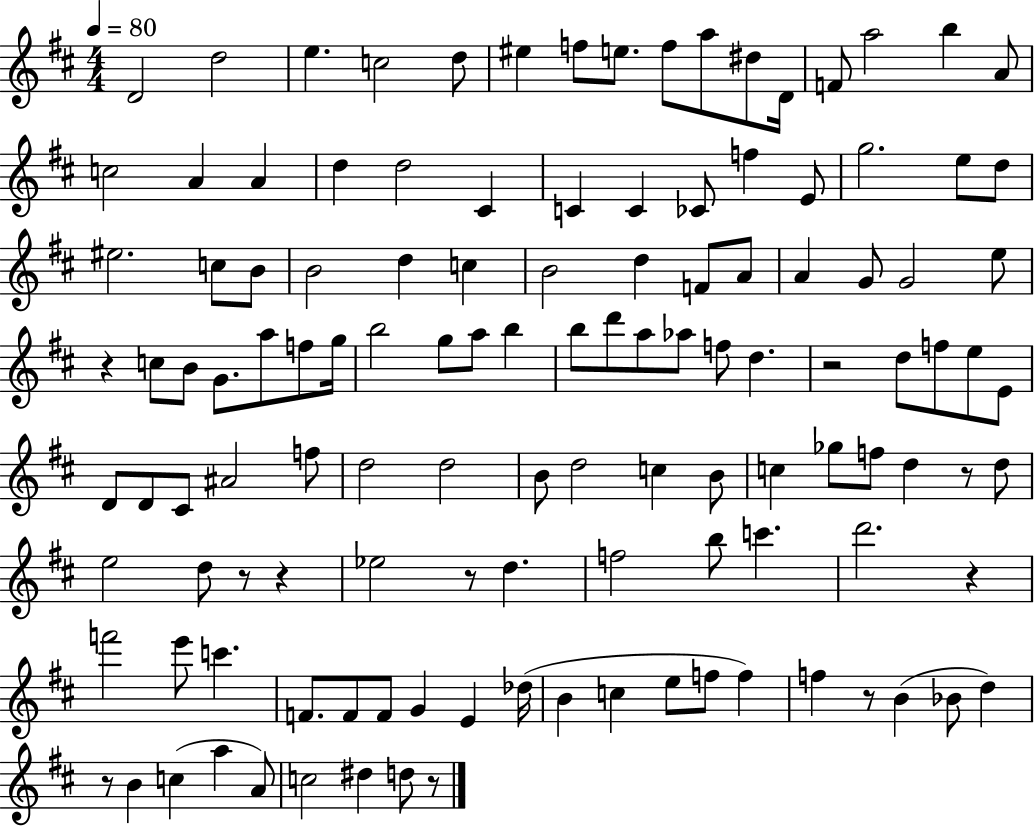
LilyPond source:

{
  \clef treble
  \numericTimeSignature
  \time 4/4
  \key d \major
  \tempo 4 = 80
  d'2 d''2 | e''4. c''2 d''8 | eis''4 f''8 e''8. f''8 a''8 dis''8 d'16 | f'8 a''2 b''4 a'8 | \break c''2 a'4 a'4 | d''4 d''2 cis'4 | c'4 c'4 ces'8 f''4 e'8 | g''2. e''8 d''8 | \break eis''2. c''8 b'8 | b'2 d''4 c''4 | b'2 d''4 f'8 a'8 | a'4 g'8 g'2 e''8 | \break r4 c''8 b'8 g'8. a''8 f''8 g''16 | b''2 g''8 a''8 b''4 | b''8 d'''8 a''8 aes''8 f''8 d''4. | r2 d''8 f''8 e''8 e'8 | \break d'8 d'8 cis'8 ais'2 f''8 | d''2 d''2 | b'8 d''2 c''4 b'8 | c''4 ges''8 f''8 d''4 r8 d''8 | \break e''2 d''8 r8 r4 | ees''2 r8 d''4. | f''2 b''8 c'''4. | d'''2. r4 | \break f'''2 e'''8 c'''4. | f'8. f'8 f'8 g'4 e'4 des''16( | b'4 c''4 e''8 f''8 f''4) | f''4 r8 b'4( bes'8 d''4) | \break r8 b'4 c''4( a''4 a'8) | c''2 dis''4 d''8 r8 | \bar "|."
}